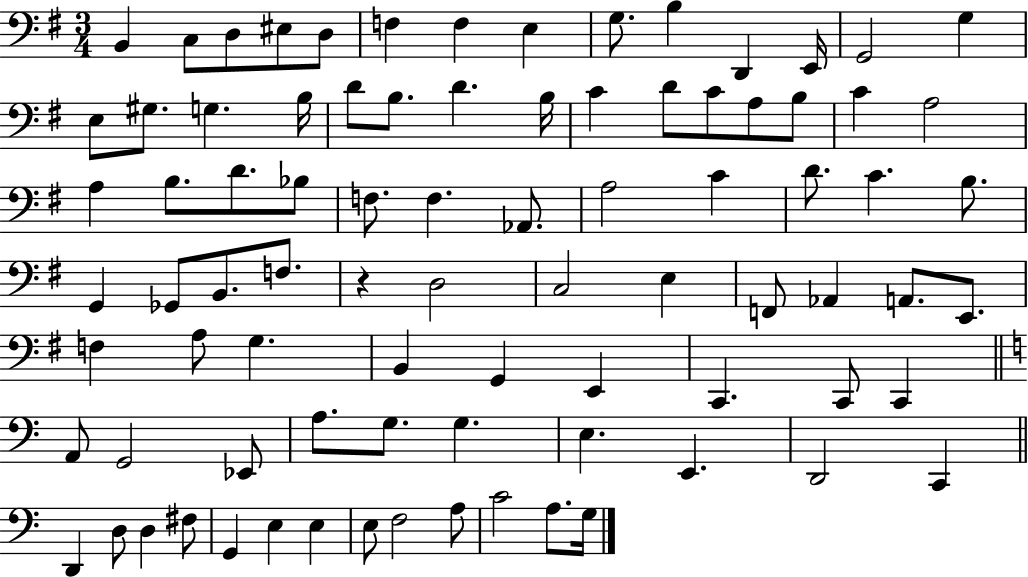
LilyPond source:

{
  \clef bass
  \numericTimeSignature
  \time 3/4
  \key g \major
  b,4 c8 d8 eis8 d8 | f4 f4 e4 | g8. b4 d,4 e,16 | g,2 g4 | \break e8 gis8. g4. b16 | d'8 b8. d'4. b16 | c'4 d'8 c'8 a8 b8 | c'4 a2 | \break a4 b8. d'8. bes8 | f8. f4. aes,8. | a2 c'4 | d'8. c'4. b8. | \break g,4 ges,8 b,8. f8. | r4 d2 | c2 e4 | f,8 aes,4 a,8. e,8. | \break f4 a8 g4. | b,4 g,4 e,4 | c,4. c,8 c,4 | \bar "||" \break \key c \major a,8 g,2 ees,8 | a8. g8. g4. | e4. e,4. | d,2 c,4 | \break \bar "||" \break \key c \major d,4 d8 d4 fis8 | g,4 e4 e4 | e8 f2 a8 | c'2 a8. g16 | \break \bar "|."
}